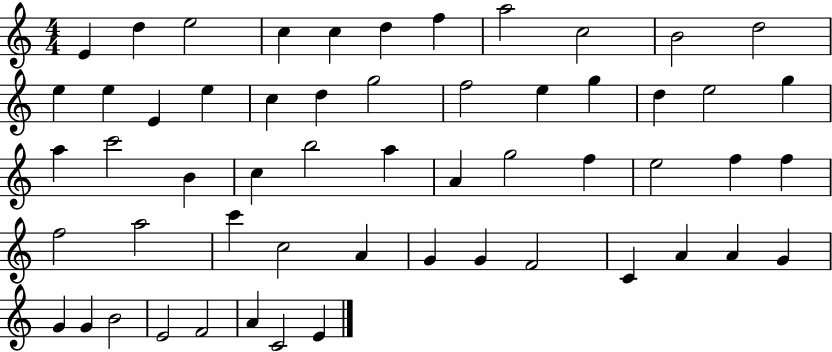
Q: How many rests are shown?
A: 0